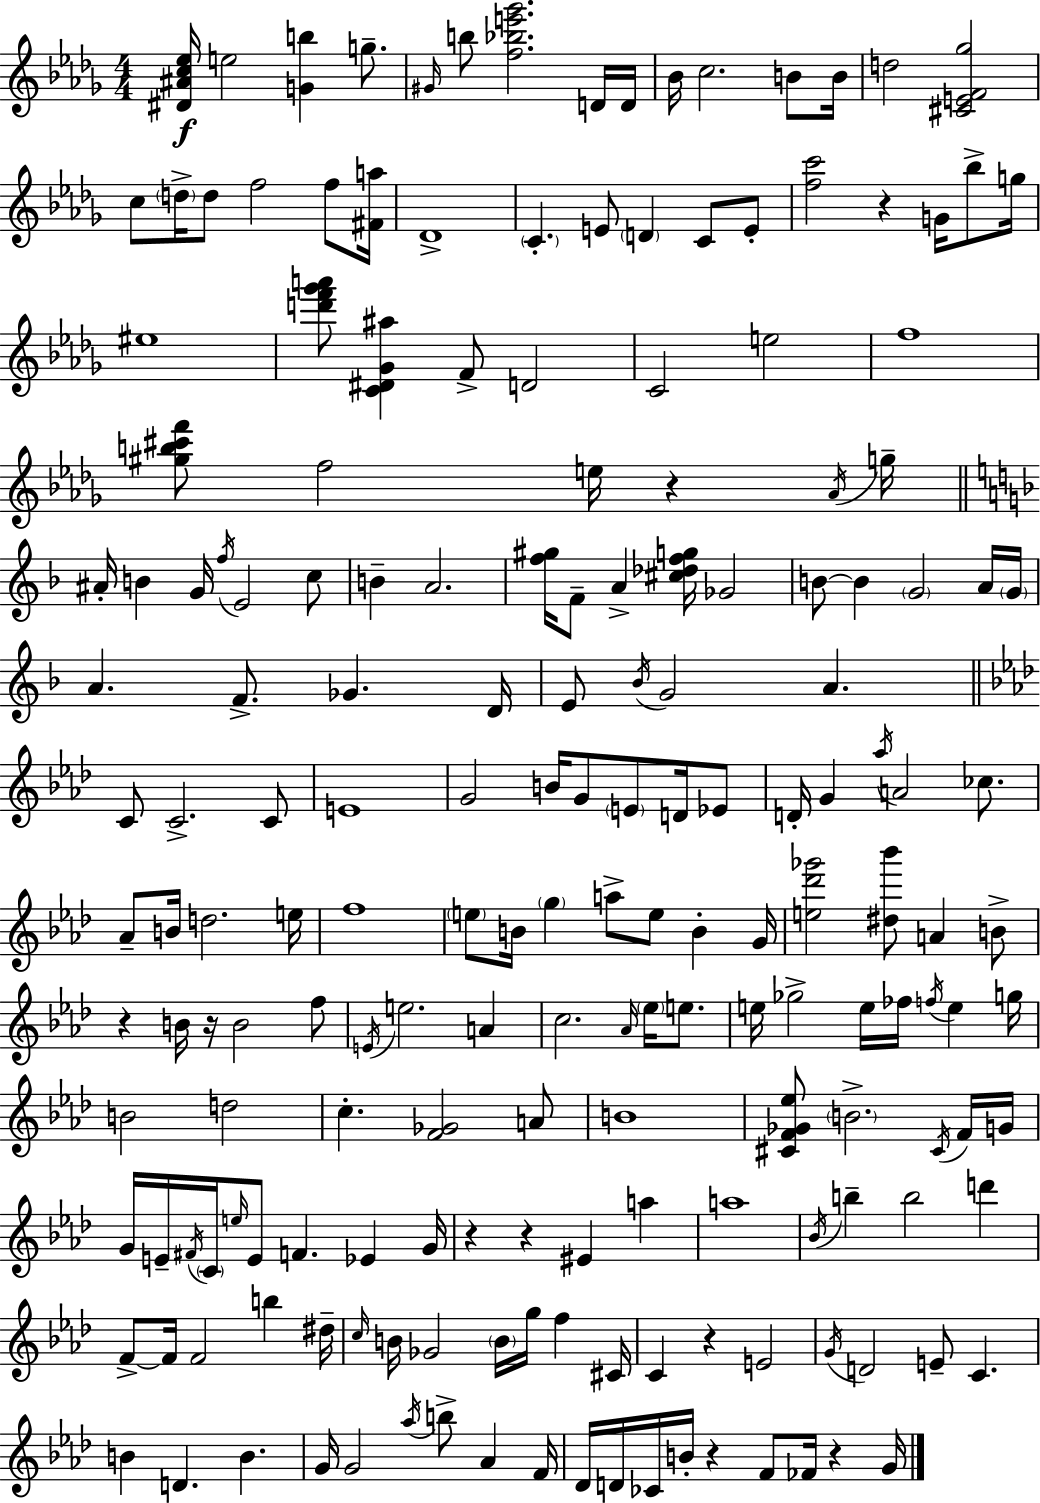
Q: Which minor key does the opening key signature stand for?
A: Bb minor